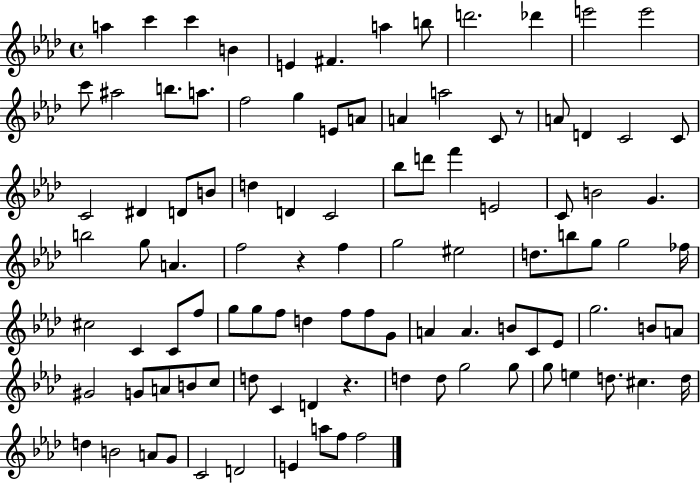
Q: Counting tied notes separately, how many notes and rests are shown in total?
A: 102